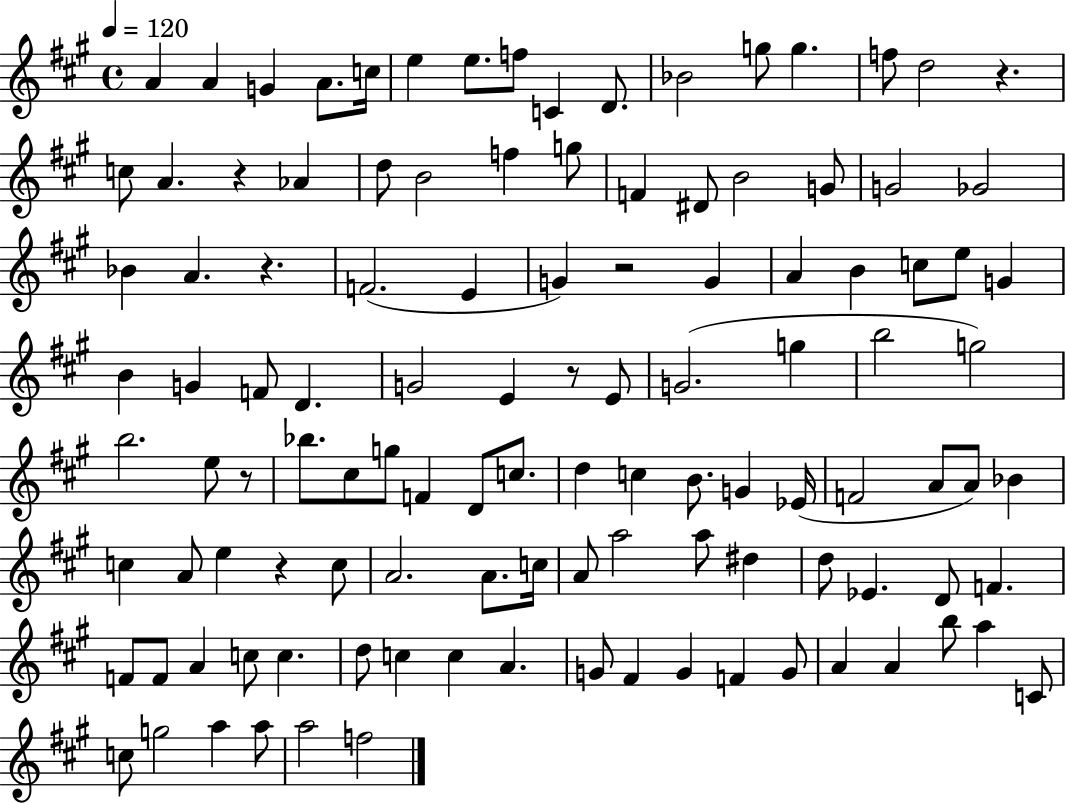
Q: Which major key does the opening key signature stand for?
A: A major